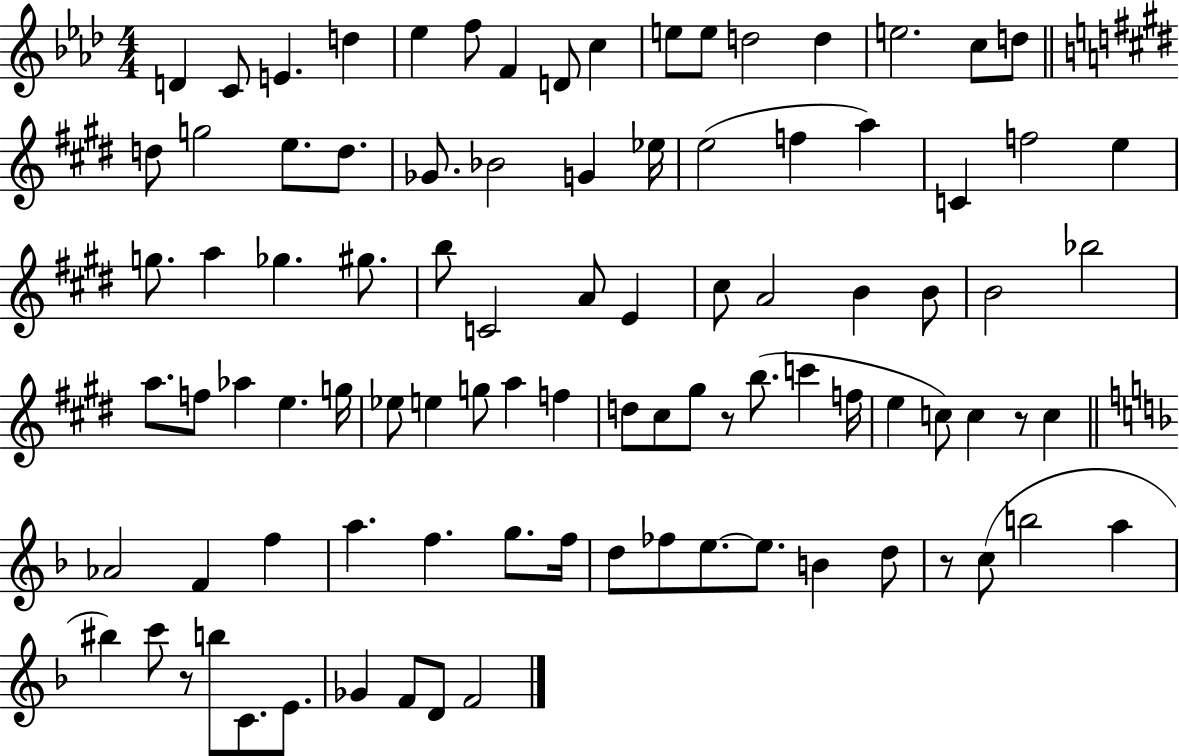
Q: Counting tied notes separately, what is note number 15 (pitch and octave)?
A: C5